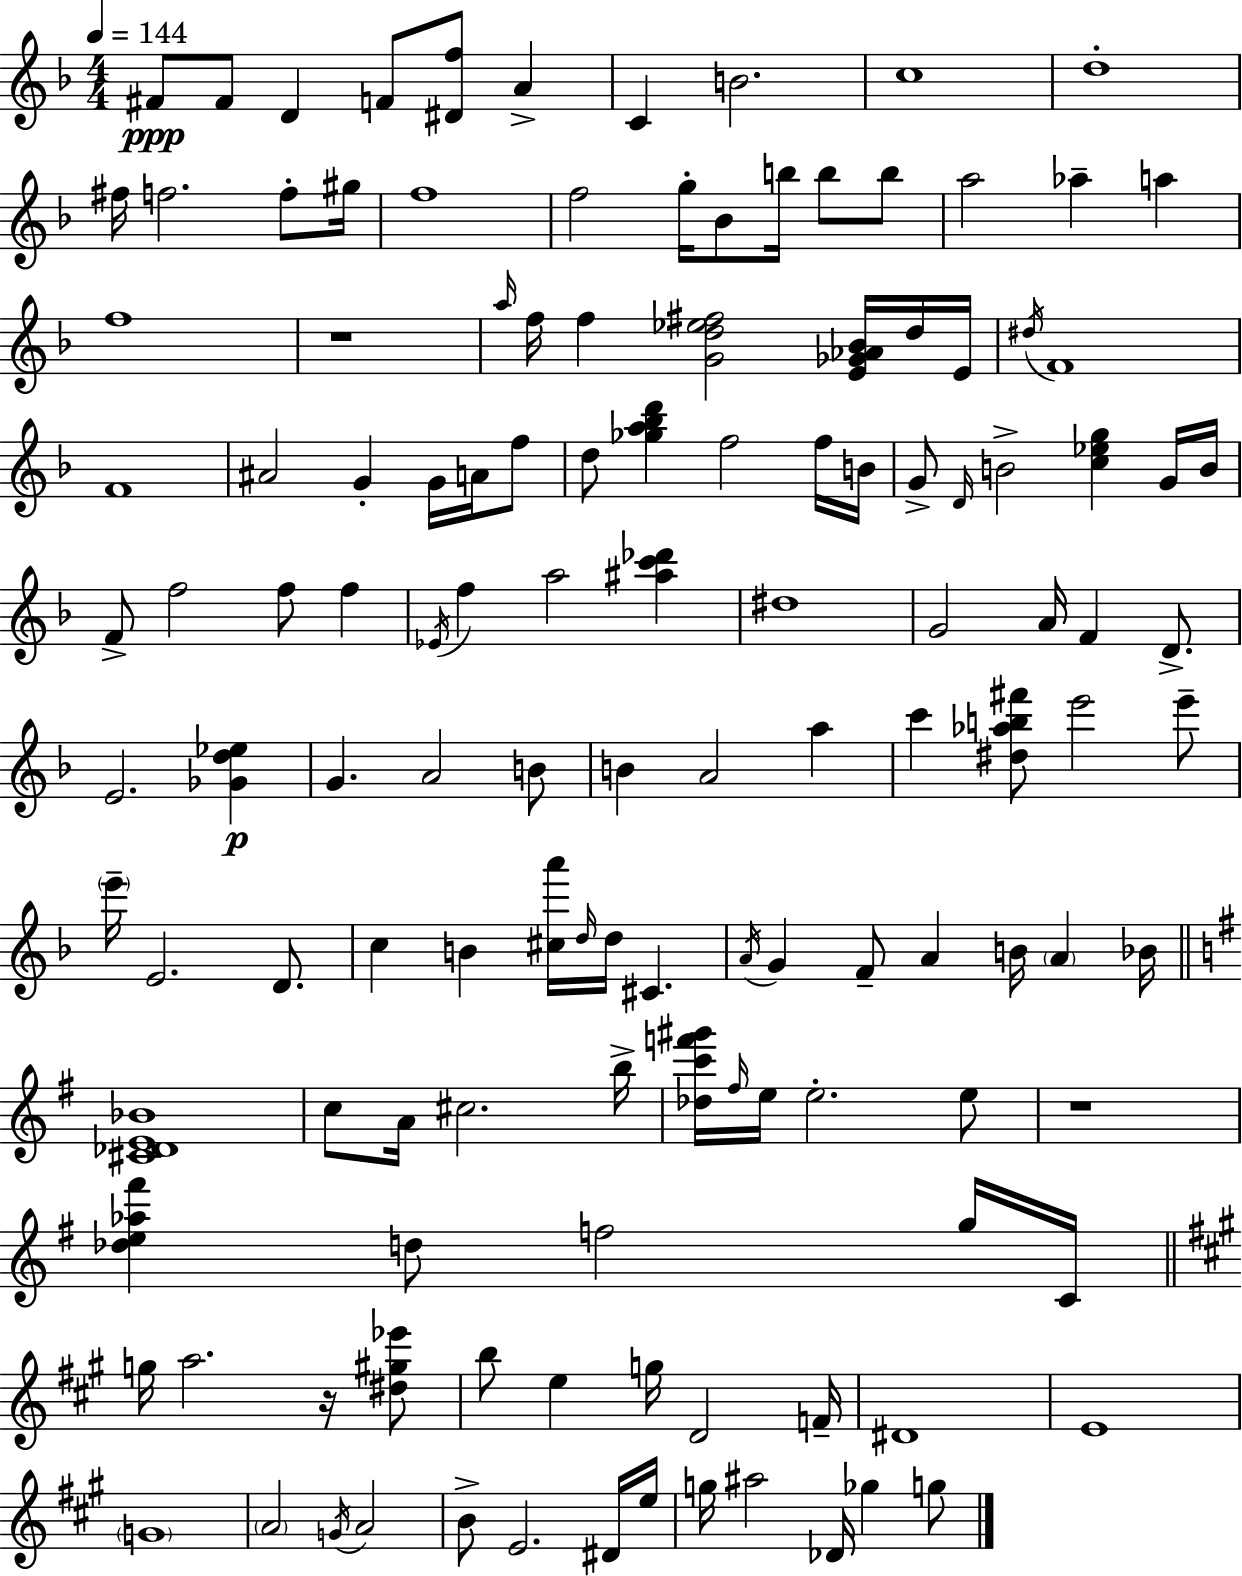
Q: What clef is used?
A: treble